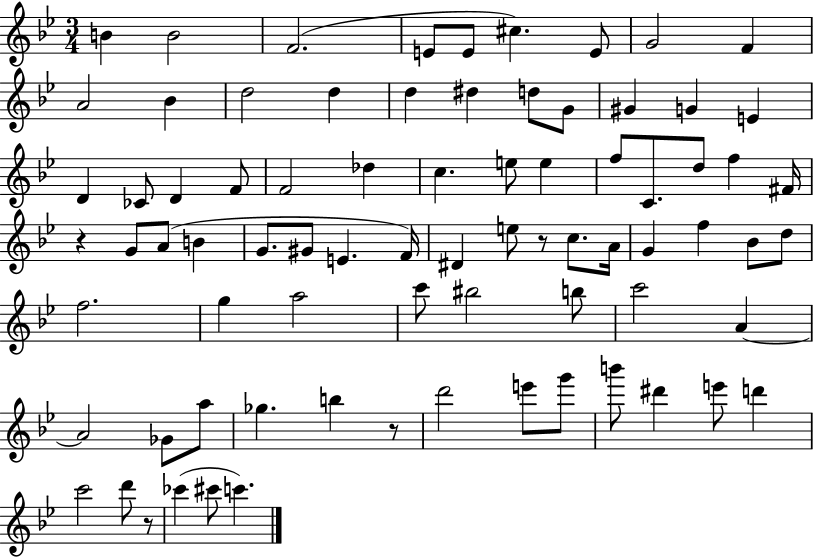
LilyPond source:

{
  \clef treble
  \numericTimeSignature
  \time 3/4
  \key bes \major
  b'4 b'2 | f'2.( | e'8 e'8 cis''4.) e'8 | g'2 f'4 | \break a'2 bes'4 | d''2 d''4 | d''4 dis''4 d''8 g'8 | gis'4 g'4 e'4 | \break d'4 ces'8 d'4 f'8 | f'2 des''4 | c''4. e''8 e''4 | f''8 c'8. d''8 f''4 fis'16 | \break r4 g'8 a'8( b'4 | g'8. gis'8 e'4. f'16) | dis'4 e''8 r8 c''8. a'16 | g'4 f''4 bes'8 d''8 | \break f''2. | g''4 a''2 | c'''8 bis''2 b''8 | c'''2 a'4~ | \break a'2 ges'8 a''8 | ges''4. b''4 r8 | d'''2 e'''8 g'''8 | b'''8 dis'''4 e'''8 d'''4 | \break c'''2 d'''8 r8 | ces'''4( cis'''8 c'''4.) | \bar "|."
}